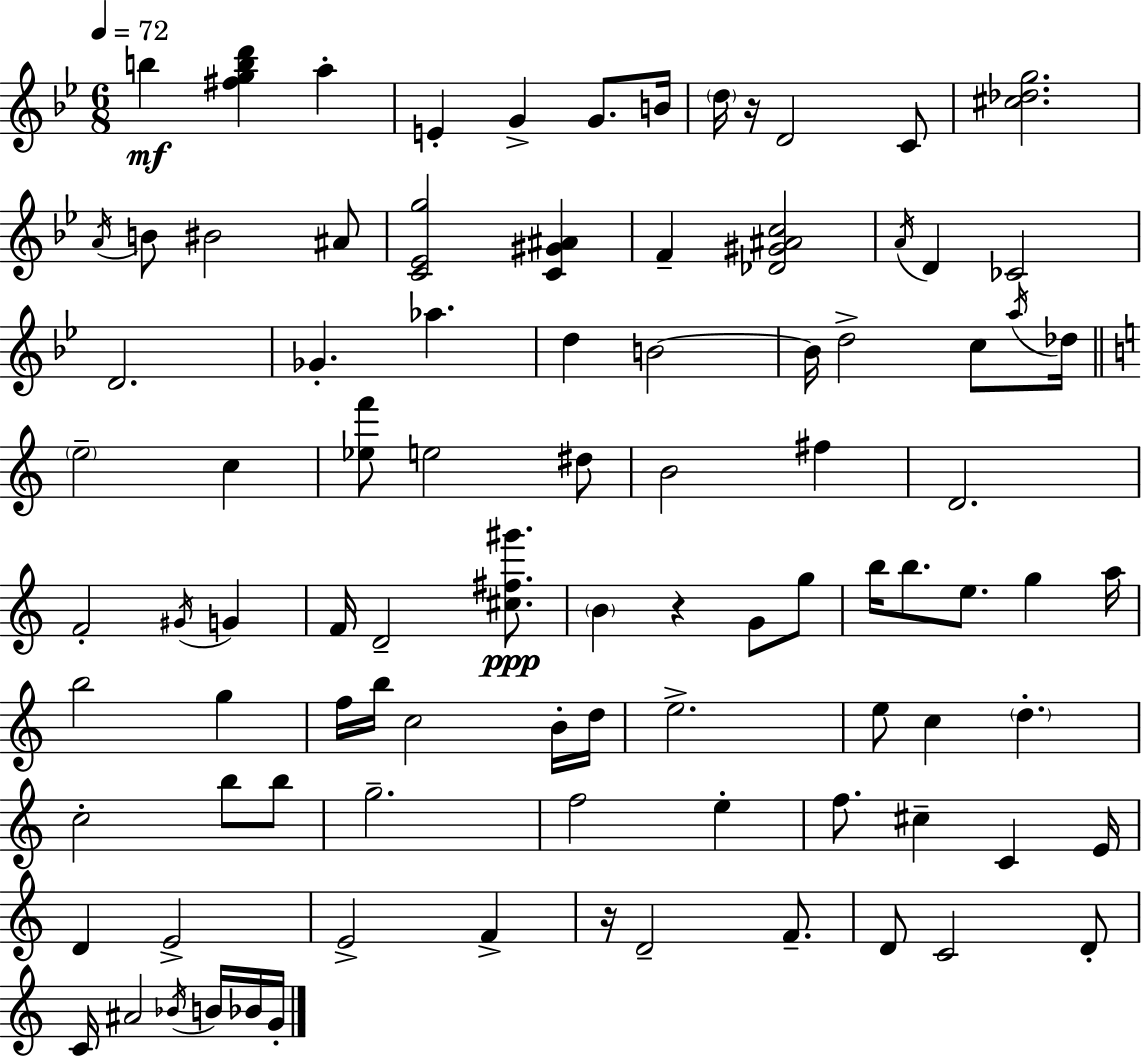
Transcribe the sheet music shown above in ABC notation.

X:1
T:
M:6/8
L:1/8
Q:1/4=72
K:Bb
!mf!=b2 [^fg=bd']2 .a2 | .=E2 !accent!G2 G3/2 =B/2 | d/2 z/2 D4 C | [^c_dg]6 |
{/A/2} =B ^B4 ^A | [CEg]4 [C^G^A]2 | !tenuto!F2 [_D^G^Ac]4 | {/A/2} D2 _C4 |
D6 | ._G3 _a3 | d2 =B4- | =B/2 !accent!d4 c {/a/2} _d/2 ||
K:C
!tenuto!e4 c2 | [_ef'] =e4 ^d | B4 ^f2 | D6 |
.F4 {/^G/2} =G2 | F/2 !tenuto!D4 !ppp![^c^f^g']3/2 | B2 z2 G g | b/2 b3/2 e3/2 g2 a/2 |
b4 g2 | f/2 b/2 c4 .B/2 d/2 | !accent!e6 | e c2 .d3 |
.c4 b b | !tenuto!g6 | f4 .e2 | f3/2 !tenuto!^c2 =C2 E/2 |
D2 !accent!E4 | !accent!E4 !accent!F2 | z/2 !tenuto!D4 !tenuto!F3/2 | D C4 .D |
C/2 ^A4 {/_B/2} =B/2 _B/2 .G/2 |]